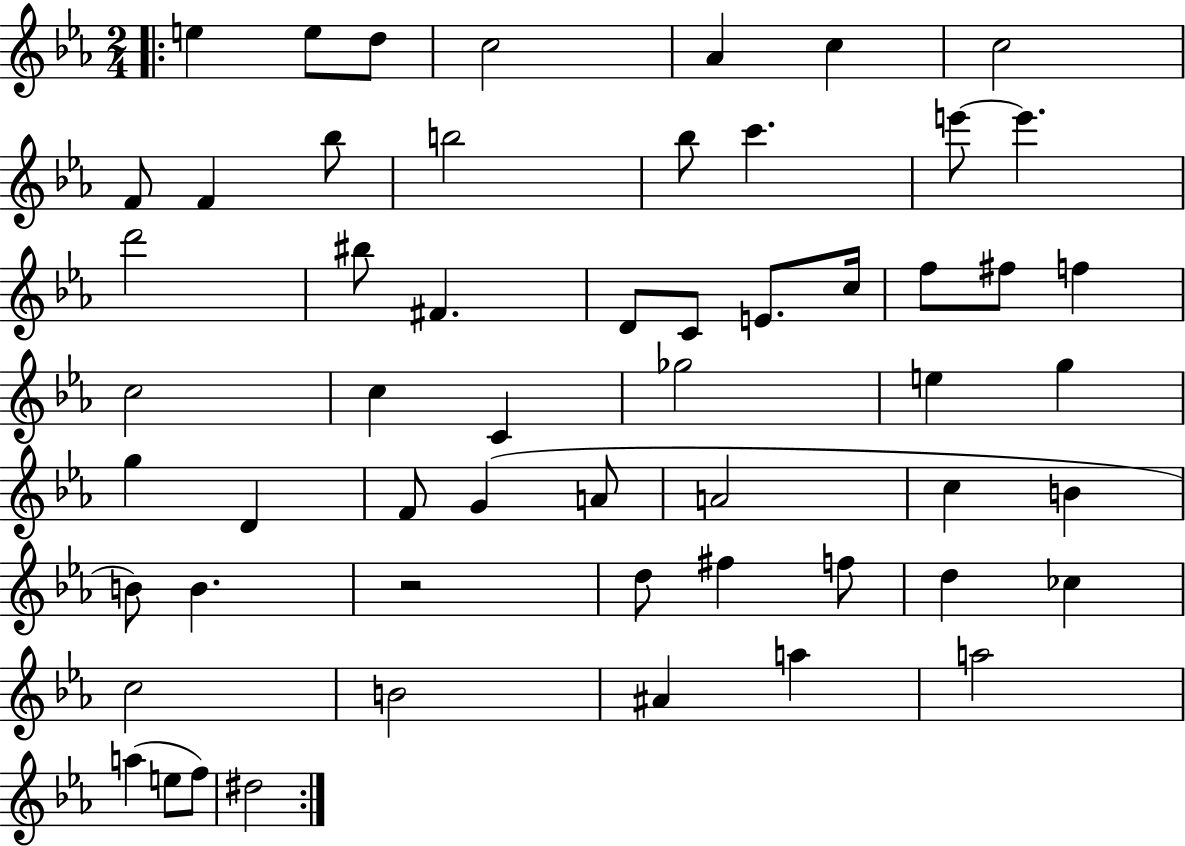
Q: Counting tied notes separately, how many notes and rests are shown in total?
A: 56